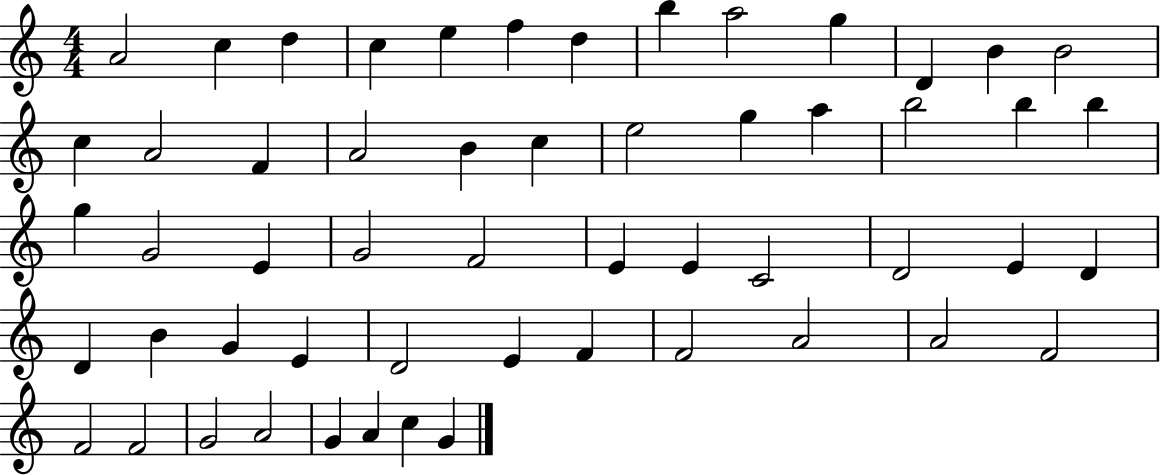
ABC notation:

X:1
T:
M:4/4
L:1/8
K:C
A4 c2 d2 | c2 e2 f2 d2 | b2 a4 g2 | D2 B2 B4 |
c2 A4 F2 | A4 B2 c2 | e4 g2 a2 | b4 b2 b2 |
g2 G4 E2 | G4 F4 | E2 E2 C4 | D4 E2 D2 |
D2 B2 G2 E2 | D4 E2 F2 | F4 A4 | A4 F4 |
F4 F4 | G4 A4 | G2 A2 c2 G2 |]